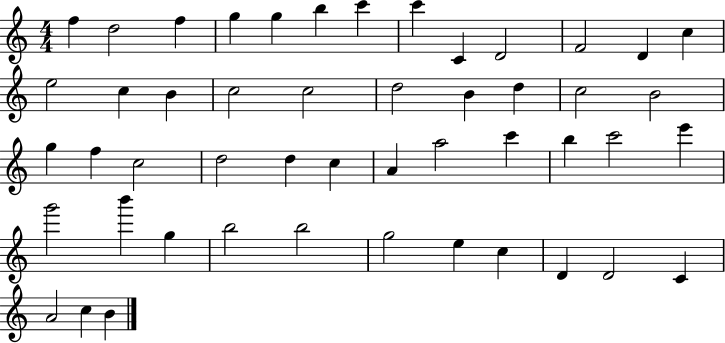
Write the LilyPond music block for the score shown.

{
  \clef treble
  \numericTimeSignature
  \time 4/4
  \key c \major
  f''4 d''2 f''4 | g''4 g''4 b''4 c'''4 | c'''4 c'4 d'2 | f'2 d'4 c''4 | \break e''2 c''4 b'4 | c''2 c''2 | d''2 b'4 d''4 | c''2 b'2 | \break g''4 f''4 c''2 | d''2 d''4 c''4 | a'4 a''2 c'''4 | b''4 c'''2 e'''4 | \break g'''2 b'''4 g''4 | b''2 b''2 | g''2 e''4 c''4 | d'4 d'2 c'4 | \break a'2 c''4 b'4 | \bar "|."
}